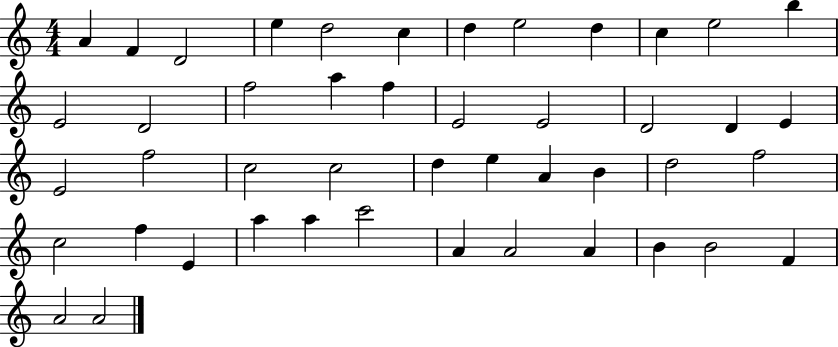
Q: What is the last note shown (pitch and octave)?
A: A4